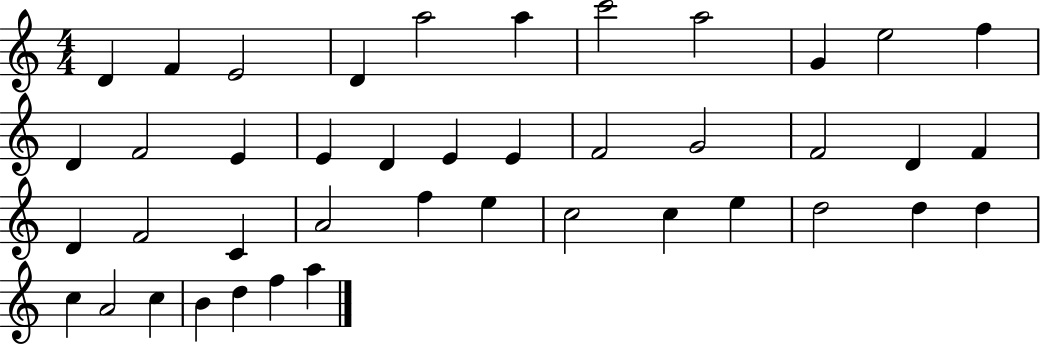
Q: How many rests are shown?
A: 0